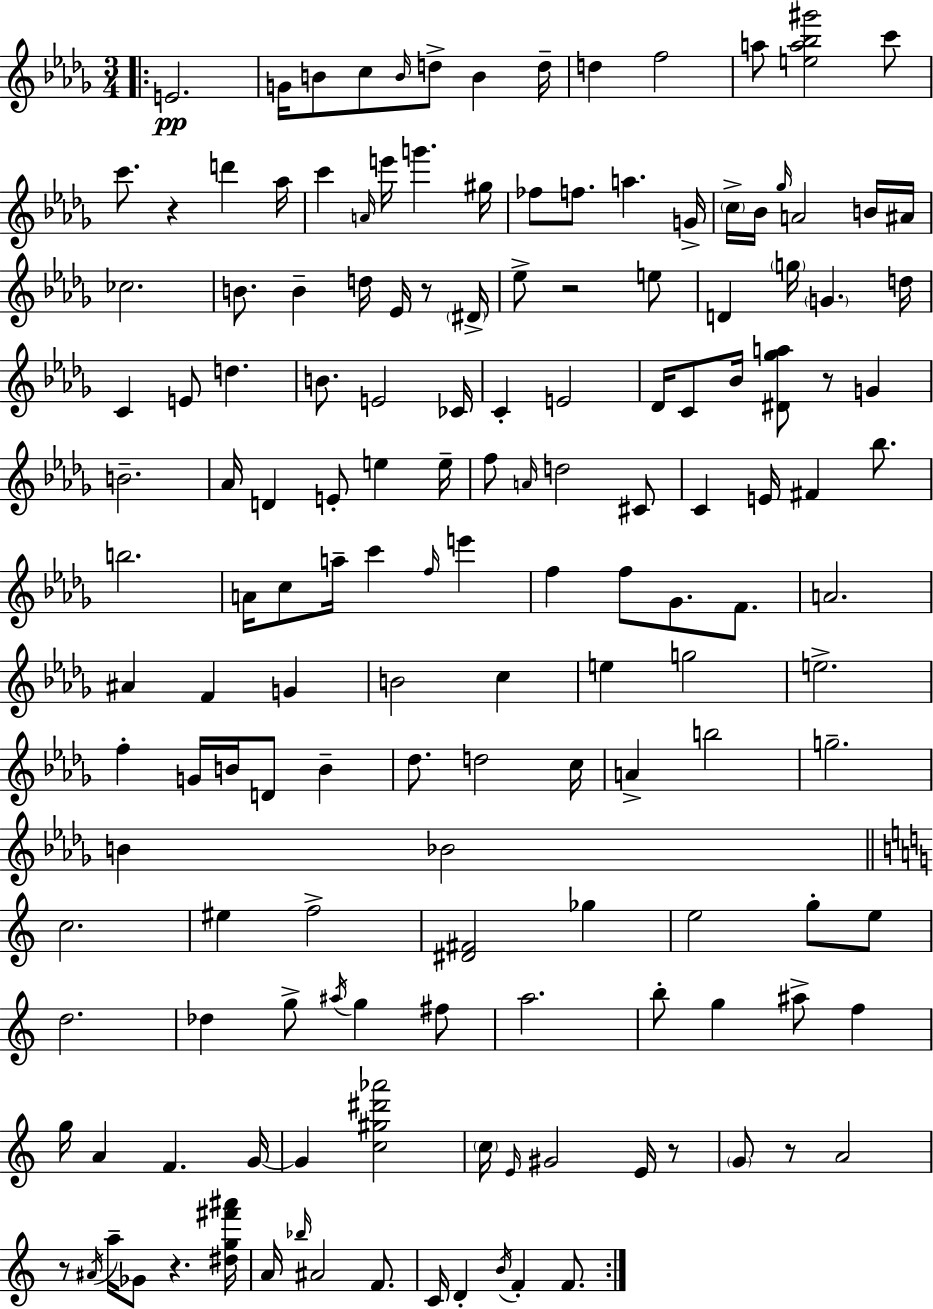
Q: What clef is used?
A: treble